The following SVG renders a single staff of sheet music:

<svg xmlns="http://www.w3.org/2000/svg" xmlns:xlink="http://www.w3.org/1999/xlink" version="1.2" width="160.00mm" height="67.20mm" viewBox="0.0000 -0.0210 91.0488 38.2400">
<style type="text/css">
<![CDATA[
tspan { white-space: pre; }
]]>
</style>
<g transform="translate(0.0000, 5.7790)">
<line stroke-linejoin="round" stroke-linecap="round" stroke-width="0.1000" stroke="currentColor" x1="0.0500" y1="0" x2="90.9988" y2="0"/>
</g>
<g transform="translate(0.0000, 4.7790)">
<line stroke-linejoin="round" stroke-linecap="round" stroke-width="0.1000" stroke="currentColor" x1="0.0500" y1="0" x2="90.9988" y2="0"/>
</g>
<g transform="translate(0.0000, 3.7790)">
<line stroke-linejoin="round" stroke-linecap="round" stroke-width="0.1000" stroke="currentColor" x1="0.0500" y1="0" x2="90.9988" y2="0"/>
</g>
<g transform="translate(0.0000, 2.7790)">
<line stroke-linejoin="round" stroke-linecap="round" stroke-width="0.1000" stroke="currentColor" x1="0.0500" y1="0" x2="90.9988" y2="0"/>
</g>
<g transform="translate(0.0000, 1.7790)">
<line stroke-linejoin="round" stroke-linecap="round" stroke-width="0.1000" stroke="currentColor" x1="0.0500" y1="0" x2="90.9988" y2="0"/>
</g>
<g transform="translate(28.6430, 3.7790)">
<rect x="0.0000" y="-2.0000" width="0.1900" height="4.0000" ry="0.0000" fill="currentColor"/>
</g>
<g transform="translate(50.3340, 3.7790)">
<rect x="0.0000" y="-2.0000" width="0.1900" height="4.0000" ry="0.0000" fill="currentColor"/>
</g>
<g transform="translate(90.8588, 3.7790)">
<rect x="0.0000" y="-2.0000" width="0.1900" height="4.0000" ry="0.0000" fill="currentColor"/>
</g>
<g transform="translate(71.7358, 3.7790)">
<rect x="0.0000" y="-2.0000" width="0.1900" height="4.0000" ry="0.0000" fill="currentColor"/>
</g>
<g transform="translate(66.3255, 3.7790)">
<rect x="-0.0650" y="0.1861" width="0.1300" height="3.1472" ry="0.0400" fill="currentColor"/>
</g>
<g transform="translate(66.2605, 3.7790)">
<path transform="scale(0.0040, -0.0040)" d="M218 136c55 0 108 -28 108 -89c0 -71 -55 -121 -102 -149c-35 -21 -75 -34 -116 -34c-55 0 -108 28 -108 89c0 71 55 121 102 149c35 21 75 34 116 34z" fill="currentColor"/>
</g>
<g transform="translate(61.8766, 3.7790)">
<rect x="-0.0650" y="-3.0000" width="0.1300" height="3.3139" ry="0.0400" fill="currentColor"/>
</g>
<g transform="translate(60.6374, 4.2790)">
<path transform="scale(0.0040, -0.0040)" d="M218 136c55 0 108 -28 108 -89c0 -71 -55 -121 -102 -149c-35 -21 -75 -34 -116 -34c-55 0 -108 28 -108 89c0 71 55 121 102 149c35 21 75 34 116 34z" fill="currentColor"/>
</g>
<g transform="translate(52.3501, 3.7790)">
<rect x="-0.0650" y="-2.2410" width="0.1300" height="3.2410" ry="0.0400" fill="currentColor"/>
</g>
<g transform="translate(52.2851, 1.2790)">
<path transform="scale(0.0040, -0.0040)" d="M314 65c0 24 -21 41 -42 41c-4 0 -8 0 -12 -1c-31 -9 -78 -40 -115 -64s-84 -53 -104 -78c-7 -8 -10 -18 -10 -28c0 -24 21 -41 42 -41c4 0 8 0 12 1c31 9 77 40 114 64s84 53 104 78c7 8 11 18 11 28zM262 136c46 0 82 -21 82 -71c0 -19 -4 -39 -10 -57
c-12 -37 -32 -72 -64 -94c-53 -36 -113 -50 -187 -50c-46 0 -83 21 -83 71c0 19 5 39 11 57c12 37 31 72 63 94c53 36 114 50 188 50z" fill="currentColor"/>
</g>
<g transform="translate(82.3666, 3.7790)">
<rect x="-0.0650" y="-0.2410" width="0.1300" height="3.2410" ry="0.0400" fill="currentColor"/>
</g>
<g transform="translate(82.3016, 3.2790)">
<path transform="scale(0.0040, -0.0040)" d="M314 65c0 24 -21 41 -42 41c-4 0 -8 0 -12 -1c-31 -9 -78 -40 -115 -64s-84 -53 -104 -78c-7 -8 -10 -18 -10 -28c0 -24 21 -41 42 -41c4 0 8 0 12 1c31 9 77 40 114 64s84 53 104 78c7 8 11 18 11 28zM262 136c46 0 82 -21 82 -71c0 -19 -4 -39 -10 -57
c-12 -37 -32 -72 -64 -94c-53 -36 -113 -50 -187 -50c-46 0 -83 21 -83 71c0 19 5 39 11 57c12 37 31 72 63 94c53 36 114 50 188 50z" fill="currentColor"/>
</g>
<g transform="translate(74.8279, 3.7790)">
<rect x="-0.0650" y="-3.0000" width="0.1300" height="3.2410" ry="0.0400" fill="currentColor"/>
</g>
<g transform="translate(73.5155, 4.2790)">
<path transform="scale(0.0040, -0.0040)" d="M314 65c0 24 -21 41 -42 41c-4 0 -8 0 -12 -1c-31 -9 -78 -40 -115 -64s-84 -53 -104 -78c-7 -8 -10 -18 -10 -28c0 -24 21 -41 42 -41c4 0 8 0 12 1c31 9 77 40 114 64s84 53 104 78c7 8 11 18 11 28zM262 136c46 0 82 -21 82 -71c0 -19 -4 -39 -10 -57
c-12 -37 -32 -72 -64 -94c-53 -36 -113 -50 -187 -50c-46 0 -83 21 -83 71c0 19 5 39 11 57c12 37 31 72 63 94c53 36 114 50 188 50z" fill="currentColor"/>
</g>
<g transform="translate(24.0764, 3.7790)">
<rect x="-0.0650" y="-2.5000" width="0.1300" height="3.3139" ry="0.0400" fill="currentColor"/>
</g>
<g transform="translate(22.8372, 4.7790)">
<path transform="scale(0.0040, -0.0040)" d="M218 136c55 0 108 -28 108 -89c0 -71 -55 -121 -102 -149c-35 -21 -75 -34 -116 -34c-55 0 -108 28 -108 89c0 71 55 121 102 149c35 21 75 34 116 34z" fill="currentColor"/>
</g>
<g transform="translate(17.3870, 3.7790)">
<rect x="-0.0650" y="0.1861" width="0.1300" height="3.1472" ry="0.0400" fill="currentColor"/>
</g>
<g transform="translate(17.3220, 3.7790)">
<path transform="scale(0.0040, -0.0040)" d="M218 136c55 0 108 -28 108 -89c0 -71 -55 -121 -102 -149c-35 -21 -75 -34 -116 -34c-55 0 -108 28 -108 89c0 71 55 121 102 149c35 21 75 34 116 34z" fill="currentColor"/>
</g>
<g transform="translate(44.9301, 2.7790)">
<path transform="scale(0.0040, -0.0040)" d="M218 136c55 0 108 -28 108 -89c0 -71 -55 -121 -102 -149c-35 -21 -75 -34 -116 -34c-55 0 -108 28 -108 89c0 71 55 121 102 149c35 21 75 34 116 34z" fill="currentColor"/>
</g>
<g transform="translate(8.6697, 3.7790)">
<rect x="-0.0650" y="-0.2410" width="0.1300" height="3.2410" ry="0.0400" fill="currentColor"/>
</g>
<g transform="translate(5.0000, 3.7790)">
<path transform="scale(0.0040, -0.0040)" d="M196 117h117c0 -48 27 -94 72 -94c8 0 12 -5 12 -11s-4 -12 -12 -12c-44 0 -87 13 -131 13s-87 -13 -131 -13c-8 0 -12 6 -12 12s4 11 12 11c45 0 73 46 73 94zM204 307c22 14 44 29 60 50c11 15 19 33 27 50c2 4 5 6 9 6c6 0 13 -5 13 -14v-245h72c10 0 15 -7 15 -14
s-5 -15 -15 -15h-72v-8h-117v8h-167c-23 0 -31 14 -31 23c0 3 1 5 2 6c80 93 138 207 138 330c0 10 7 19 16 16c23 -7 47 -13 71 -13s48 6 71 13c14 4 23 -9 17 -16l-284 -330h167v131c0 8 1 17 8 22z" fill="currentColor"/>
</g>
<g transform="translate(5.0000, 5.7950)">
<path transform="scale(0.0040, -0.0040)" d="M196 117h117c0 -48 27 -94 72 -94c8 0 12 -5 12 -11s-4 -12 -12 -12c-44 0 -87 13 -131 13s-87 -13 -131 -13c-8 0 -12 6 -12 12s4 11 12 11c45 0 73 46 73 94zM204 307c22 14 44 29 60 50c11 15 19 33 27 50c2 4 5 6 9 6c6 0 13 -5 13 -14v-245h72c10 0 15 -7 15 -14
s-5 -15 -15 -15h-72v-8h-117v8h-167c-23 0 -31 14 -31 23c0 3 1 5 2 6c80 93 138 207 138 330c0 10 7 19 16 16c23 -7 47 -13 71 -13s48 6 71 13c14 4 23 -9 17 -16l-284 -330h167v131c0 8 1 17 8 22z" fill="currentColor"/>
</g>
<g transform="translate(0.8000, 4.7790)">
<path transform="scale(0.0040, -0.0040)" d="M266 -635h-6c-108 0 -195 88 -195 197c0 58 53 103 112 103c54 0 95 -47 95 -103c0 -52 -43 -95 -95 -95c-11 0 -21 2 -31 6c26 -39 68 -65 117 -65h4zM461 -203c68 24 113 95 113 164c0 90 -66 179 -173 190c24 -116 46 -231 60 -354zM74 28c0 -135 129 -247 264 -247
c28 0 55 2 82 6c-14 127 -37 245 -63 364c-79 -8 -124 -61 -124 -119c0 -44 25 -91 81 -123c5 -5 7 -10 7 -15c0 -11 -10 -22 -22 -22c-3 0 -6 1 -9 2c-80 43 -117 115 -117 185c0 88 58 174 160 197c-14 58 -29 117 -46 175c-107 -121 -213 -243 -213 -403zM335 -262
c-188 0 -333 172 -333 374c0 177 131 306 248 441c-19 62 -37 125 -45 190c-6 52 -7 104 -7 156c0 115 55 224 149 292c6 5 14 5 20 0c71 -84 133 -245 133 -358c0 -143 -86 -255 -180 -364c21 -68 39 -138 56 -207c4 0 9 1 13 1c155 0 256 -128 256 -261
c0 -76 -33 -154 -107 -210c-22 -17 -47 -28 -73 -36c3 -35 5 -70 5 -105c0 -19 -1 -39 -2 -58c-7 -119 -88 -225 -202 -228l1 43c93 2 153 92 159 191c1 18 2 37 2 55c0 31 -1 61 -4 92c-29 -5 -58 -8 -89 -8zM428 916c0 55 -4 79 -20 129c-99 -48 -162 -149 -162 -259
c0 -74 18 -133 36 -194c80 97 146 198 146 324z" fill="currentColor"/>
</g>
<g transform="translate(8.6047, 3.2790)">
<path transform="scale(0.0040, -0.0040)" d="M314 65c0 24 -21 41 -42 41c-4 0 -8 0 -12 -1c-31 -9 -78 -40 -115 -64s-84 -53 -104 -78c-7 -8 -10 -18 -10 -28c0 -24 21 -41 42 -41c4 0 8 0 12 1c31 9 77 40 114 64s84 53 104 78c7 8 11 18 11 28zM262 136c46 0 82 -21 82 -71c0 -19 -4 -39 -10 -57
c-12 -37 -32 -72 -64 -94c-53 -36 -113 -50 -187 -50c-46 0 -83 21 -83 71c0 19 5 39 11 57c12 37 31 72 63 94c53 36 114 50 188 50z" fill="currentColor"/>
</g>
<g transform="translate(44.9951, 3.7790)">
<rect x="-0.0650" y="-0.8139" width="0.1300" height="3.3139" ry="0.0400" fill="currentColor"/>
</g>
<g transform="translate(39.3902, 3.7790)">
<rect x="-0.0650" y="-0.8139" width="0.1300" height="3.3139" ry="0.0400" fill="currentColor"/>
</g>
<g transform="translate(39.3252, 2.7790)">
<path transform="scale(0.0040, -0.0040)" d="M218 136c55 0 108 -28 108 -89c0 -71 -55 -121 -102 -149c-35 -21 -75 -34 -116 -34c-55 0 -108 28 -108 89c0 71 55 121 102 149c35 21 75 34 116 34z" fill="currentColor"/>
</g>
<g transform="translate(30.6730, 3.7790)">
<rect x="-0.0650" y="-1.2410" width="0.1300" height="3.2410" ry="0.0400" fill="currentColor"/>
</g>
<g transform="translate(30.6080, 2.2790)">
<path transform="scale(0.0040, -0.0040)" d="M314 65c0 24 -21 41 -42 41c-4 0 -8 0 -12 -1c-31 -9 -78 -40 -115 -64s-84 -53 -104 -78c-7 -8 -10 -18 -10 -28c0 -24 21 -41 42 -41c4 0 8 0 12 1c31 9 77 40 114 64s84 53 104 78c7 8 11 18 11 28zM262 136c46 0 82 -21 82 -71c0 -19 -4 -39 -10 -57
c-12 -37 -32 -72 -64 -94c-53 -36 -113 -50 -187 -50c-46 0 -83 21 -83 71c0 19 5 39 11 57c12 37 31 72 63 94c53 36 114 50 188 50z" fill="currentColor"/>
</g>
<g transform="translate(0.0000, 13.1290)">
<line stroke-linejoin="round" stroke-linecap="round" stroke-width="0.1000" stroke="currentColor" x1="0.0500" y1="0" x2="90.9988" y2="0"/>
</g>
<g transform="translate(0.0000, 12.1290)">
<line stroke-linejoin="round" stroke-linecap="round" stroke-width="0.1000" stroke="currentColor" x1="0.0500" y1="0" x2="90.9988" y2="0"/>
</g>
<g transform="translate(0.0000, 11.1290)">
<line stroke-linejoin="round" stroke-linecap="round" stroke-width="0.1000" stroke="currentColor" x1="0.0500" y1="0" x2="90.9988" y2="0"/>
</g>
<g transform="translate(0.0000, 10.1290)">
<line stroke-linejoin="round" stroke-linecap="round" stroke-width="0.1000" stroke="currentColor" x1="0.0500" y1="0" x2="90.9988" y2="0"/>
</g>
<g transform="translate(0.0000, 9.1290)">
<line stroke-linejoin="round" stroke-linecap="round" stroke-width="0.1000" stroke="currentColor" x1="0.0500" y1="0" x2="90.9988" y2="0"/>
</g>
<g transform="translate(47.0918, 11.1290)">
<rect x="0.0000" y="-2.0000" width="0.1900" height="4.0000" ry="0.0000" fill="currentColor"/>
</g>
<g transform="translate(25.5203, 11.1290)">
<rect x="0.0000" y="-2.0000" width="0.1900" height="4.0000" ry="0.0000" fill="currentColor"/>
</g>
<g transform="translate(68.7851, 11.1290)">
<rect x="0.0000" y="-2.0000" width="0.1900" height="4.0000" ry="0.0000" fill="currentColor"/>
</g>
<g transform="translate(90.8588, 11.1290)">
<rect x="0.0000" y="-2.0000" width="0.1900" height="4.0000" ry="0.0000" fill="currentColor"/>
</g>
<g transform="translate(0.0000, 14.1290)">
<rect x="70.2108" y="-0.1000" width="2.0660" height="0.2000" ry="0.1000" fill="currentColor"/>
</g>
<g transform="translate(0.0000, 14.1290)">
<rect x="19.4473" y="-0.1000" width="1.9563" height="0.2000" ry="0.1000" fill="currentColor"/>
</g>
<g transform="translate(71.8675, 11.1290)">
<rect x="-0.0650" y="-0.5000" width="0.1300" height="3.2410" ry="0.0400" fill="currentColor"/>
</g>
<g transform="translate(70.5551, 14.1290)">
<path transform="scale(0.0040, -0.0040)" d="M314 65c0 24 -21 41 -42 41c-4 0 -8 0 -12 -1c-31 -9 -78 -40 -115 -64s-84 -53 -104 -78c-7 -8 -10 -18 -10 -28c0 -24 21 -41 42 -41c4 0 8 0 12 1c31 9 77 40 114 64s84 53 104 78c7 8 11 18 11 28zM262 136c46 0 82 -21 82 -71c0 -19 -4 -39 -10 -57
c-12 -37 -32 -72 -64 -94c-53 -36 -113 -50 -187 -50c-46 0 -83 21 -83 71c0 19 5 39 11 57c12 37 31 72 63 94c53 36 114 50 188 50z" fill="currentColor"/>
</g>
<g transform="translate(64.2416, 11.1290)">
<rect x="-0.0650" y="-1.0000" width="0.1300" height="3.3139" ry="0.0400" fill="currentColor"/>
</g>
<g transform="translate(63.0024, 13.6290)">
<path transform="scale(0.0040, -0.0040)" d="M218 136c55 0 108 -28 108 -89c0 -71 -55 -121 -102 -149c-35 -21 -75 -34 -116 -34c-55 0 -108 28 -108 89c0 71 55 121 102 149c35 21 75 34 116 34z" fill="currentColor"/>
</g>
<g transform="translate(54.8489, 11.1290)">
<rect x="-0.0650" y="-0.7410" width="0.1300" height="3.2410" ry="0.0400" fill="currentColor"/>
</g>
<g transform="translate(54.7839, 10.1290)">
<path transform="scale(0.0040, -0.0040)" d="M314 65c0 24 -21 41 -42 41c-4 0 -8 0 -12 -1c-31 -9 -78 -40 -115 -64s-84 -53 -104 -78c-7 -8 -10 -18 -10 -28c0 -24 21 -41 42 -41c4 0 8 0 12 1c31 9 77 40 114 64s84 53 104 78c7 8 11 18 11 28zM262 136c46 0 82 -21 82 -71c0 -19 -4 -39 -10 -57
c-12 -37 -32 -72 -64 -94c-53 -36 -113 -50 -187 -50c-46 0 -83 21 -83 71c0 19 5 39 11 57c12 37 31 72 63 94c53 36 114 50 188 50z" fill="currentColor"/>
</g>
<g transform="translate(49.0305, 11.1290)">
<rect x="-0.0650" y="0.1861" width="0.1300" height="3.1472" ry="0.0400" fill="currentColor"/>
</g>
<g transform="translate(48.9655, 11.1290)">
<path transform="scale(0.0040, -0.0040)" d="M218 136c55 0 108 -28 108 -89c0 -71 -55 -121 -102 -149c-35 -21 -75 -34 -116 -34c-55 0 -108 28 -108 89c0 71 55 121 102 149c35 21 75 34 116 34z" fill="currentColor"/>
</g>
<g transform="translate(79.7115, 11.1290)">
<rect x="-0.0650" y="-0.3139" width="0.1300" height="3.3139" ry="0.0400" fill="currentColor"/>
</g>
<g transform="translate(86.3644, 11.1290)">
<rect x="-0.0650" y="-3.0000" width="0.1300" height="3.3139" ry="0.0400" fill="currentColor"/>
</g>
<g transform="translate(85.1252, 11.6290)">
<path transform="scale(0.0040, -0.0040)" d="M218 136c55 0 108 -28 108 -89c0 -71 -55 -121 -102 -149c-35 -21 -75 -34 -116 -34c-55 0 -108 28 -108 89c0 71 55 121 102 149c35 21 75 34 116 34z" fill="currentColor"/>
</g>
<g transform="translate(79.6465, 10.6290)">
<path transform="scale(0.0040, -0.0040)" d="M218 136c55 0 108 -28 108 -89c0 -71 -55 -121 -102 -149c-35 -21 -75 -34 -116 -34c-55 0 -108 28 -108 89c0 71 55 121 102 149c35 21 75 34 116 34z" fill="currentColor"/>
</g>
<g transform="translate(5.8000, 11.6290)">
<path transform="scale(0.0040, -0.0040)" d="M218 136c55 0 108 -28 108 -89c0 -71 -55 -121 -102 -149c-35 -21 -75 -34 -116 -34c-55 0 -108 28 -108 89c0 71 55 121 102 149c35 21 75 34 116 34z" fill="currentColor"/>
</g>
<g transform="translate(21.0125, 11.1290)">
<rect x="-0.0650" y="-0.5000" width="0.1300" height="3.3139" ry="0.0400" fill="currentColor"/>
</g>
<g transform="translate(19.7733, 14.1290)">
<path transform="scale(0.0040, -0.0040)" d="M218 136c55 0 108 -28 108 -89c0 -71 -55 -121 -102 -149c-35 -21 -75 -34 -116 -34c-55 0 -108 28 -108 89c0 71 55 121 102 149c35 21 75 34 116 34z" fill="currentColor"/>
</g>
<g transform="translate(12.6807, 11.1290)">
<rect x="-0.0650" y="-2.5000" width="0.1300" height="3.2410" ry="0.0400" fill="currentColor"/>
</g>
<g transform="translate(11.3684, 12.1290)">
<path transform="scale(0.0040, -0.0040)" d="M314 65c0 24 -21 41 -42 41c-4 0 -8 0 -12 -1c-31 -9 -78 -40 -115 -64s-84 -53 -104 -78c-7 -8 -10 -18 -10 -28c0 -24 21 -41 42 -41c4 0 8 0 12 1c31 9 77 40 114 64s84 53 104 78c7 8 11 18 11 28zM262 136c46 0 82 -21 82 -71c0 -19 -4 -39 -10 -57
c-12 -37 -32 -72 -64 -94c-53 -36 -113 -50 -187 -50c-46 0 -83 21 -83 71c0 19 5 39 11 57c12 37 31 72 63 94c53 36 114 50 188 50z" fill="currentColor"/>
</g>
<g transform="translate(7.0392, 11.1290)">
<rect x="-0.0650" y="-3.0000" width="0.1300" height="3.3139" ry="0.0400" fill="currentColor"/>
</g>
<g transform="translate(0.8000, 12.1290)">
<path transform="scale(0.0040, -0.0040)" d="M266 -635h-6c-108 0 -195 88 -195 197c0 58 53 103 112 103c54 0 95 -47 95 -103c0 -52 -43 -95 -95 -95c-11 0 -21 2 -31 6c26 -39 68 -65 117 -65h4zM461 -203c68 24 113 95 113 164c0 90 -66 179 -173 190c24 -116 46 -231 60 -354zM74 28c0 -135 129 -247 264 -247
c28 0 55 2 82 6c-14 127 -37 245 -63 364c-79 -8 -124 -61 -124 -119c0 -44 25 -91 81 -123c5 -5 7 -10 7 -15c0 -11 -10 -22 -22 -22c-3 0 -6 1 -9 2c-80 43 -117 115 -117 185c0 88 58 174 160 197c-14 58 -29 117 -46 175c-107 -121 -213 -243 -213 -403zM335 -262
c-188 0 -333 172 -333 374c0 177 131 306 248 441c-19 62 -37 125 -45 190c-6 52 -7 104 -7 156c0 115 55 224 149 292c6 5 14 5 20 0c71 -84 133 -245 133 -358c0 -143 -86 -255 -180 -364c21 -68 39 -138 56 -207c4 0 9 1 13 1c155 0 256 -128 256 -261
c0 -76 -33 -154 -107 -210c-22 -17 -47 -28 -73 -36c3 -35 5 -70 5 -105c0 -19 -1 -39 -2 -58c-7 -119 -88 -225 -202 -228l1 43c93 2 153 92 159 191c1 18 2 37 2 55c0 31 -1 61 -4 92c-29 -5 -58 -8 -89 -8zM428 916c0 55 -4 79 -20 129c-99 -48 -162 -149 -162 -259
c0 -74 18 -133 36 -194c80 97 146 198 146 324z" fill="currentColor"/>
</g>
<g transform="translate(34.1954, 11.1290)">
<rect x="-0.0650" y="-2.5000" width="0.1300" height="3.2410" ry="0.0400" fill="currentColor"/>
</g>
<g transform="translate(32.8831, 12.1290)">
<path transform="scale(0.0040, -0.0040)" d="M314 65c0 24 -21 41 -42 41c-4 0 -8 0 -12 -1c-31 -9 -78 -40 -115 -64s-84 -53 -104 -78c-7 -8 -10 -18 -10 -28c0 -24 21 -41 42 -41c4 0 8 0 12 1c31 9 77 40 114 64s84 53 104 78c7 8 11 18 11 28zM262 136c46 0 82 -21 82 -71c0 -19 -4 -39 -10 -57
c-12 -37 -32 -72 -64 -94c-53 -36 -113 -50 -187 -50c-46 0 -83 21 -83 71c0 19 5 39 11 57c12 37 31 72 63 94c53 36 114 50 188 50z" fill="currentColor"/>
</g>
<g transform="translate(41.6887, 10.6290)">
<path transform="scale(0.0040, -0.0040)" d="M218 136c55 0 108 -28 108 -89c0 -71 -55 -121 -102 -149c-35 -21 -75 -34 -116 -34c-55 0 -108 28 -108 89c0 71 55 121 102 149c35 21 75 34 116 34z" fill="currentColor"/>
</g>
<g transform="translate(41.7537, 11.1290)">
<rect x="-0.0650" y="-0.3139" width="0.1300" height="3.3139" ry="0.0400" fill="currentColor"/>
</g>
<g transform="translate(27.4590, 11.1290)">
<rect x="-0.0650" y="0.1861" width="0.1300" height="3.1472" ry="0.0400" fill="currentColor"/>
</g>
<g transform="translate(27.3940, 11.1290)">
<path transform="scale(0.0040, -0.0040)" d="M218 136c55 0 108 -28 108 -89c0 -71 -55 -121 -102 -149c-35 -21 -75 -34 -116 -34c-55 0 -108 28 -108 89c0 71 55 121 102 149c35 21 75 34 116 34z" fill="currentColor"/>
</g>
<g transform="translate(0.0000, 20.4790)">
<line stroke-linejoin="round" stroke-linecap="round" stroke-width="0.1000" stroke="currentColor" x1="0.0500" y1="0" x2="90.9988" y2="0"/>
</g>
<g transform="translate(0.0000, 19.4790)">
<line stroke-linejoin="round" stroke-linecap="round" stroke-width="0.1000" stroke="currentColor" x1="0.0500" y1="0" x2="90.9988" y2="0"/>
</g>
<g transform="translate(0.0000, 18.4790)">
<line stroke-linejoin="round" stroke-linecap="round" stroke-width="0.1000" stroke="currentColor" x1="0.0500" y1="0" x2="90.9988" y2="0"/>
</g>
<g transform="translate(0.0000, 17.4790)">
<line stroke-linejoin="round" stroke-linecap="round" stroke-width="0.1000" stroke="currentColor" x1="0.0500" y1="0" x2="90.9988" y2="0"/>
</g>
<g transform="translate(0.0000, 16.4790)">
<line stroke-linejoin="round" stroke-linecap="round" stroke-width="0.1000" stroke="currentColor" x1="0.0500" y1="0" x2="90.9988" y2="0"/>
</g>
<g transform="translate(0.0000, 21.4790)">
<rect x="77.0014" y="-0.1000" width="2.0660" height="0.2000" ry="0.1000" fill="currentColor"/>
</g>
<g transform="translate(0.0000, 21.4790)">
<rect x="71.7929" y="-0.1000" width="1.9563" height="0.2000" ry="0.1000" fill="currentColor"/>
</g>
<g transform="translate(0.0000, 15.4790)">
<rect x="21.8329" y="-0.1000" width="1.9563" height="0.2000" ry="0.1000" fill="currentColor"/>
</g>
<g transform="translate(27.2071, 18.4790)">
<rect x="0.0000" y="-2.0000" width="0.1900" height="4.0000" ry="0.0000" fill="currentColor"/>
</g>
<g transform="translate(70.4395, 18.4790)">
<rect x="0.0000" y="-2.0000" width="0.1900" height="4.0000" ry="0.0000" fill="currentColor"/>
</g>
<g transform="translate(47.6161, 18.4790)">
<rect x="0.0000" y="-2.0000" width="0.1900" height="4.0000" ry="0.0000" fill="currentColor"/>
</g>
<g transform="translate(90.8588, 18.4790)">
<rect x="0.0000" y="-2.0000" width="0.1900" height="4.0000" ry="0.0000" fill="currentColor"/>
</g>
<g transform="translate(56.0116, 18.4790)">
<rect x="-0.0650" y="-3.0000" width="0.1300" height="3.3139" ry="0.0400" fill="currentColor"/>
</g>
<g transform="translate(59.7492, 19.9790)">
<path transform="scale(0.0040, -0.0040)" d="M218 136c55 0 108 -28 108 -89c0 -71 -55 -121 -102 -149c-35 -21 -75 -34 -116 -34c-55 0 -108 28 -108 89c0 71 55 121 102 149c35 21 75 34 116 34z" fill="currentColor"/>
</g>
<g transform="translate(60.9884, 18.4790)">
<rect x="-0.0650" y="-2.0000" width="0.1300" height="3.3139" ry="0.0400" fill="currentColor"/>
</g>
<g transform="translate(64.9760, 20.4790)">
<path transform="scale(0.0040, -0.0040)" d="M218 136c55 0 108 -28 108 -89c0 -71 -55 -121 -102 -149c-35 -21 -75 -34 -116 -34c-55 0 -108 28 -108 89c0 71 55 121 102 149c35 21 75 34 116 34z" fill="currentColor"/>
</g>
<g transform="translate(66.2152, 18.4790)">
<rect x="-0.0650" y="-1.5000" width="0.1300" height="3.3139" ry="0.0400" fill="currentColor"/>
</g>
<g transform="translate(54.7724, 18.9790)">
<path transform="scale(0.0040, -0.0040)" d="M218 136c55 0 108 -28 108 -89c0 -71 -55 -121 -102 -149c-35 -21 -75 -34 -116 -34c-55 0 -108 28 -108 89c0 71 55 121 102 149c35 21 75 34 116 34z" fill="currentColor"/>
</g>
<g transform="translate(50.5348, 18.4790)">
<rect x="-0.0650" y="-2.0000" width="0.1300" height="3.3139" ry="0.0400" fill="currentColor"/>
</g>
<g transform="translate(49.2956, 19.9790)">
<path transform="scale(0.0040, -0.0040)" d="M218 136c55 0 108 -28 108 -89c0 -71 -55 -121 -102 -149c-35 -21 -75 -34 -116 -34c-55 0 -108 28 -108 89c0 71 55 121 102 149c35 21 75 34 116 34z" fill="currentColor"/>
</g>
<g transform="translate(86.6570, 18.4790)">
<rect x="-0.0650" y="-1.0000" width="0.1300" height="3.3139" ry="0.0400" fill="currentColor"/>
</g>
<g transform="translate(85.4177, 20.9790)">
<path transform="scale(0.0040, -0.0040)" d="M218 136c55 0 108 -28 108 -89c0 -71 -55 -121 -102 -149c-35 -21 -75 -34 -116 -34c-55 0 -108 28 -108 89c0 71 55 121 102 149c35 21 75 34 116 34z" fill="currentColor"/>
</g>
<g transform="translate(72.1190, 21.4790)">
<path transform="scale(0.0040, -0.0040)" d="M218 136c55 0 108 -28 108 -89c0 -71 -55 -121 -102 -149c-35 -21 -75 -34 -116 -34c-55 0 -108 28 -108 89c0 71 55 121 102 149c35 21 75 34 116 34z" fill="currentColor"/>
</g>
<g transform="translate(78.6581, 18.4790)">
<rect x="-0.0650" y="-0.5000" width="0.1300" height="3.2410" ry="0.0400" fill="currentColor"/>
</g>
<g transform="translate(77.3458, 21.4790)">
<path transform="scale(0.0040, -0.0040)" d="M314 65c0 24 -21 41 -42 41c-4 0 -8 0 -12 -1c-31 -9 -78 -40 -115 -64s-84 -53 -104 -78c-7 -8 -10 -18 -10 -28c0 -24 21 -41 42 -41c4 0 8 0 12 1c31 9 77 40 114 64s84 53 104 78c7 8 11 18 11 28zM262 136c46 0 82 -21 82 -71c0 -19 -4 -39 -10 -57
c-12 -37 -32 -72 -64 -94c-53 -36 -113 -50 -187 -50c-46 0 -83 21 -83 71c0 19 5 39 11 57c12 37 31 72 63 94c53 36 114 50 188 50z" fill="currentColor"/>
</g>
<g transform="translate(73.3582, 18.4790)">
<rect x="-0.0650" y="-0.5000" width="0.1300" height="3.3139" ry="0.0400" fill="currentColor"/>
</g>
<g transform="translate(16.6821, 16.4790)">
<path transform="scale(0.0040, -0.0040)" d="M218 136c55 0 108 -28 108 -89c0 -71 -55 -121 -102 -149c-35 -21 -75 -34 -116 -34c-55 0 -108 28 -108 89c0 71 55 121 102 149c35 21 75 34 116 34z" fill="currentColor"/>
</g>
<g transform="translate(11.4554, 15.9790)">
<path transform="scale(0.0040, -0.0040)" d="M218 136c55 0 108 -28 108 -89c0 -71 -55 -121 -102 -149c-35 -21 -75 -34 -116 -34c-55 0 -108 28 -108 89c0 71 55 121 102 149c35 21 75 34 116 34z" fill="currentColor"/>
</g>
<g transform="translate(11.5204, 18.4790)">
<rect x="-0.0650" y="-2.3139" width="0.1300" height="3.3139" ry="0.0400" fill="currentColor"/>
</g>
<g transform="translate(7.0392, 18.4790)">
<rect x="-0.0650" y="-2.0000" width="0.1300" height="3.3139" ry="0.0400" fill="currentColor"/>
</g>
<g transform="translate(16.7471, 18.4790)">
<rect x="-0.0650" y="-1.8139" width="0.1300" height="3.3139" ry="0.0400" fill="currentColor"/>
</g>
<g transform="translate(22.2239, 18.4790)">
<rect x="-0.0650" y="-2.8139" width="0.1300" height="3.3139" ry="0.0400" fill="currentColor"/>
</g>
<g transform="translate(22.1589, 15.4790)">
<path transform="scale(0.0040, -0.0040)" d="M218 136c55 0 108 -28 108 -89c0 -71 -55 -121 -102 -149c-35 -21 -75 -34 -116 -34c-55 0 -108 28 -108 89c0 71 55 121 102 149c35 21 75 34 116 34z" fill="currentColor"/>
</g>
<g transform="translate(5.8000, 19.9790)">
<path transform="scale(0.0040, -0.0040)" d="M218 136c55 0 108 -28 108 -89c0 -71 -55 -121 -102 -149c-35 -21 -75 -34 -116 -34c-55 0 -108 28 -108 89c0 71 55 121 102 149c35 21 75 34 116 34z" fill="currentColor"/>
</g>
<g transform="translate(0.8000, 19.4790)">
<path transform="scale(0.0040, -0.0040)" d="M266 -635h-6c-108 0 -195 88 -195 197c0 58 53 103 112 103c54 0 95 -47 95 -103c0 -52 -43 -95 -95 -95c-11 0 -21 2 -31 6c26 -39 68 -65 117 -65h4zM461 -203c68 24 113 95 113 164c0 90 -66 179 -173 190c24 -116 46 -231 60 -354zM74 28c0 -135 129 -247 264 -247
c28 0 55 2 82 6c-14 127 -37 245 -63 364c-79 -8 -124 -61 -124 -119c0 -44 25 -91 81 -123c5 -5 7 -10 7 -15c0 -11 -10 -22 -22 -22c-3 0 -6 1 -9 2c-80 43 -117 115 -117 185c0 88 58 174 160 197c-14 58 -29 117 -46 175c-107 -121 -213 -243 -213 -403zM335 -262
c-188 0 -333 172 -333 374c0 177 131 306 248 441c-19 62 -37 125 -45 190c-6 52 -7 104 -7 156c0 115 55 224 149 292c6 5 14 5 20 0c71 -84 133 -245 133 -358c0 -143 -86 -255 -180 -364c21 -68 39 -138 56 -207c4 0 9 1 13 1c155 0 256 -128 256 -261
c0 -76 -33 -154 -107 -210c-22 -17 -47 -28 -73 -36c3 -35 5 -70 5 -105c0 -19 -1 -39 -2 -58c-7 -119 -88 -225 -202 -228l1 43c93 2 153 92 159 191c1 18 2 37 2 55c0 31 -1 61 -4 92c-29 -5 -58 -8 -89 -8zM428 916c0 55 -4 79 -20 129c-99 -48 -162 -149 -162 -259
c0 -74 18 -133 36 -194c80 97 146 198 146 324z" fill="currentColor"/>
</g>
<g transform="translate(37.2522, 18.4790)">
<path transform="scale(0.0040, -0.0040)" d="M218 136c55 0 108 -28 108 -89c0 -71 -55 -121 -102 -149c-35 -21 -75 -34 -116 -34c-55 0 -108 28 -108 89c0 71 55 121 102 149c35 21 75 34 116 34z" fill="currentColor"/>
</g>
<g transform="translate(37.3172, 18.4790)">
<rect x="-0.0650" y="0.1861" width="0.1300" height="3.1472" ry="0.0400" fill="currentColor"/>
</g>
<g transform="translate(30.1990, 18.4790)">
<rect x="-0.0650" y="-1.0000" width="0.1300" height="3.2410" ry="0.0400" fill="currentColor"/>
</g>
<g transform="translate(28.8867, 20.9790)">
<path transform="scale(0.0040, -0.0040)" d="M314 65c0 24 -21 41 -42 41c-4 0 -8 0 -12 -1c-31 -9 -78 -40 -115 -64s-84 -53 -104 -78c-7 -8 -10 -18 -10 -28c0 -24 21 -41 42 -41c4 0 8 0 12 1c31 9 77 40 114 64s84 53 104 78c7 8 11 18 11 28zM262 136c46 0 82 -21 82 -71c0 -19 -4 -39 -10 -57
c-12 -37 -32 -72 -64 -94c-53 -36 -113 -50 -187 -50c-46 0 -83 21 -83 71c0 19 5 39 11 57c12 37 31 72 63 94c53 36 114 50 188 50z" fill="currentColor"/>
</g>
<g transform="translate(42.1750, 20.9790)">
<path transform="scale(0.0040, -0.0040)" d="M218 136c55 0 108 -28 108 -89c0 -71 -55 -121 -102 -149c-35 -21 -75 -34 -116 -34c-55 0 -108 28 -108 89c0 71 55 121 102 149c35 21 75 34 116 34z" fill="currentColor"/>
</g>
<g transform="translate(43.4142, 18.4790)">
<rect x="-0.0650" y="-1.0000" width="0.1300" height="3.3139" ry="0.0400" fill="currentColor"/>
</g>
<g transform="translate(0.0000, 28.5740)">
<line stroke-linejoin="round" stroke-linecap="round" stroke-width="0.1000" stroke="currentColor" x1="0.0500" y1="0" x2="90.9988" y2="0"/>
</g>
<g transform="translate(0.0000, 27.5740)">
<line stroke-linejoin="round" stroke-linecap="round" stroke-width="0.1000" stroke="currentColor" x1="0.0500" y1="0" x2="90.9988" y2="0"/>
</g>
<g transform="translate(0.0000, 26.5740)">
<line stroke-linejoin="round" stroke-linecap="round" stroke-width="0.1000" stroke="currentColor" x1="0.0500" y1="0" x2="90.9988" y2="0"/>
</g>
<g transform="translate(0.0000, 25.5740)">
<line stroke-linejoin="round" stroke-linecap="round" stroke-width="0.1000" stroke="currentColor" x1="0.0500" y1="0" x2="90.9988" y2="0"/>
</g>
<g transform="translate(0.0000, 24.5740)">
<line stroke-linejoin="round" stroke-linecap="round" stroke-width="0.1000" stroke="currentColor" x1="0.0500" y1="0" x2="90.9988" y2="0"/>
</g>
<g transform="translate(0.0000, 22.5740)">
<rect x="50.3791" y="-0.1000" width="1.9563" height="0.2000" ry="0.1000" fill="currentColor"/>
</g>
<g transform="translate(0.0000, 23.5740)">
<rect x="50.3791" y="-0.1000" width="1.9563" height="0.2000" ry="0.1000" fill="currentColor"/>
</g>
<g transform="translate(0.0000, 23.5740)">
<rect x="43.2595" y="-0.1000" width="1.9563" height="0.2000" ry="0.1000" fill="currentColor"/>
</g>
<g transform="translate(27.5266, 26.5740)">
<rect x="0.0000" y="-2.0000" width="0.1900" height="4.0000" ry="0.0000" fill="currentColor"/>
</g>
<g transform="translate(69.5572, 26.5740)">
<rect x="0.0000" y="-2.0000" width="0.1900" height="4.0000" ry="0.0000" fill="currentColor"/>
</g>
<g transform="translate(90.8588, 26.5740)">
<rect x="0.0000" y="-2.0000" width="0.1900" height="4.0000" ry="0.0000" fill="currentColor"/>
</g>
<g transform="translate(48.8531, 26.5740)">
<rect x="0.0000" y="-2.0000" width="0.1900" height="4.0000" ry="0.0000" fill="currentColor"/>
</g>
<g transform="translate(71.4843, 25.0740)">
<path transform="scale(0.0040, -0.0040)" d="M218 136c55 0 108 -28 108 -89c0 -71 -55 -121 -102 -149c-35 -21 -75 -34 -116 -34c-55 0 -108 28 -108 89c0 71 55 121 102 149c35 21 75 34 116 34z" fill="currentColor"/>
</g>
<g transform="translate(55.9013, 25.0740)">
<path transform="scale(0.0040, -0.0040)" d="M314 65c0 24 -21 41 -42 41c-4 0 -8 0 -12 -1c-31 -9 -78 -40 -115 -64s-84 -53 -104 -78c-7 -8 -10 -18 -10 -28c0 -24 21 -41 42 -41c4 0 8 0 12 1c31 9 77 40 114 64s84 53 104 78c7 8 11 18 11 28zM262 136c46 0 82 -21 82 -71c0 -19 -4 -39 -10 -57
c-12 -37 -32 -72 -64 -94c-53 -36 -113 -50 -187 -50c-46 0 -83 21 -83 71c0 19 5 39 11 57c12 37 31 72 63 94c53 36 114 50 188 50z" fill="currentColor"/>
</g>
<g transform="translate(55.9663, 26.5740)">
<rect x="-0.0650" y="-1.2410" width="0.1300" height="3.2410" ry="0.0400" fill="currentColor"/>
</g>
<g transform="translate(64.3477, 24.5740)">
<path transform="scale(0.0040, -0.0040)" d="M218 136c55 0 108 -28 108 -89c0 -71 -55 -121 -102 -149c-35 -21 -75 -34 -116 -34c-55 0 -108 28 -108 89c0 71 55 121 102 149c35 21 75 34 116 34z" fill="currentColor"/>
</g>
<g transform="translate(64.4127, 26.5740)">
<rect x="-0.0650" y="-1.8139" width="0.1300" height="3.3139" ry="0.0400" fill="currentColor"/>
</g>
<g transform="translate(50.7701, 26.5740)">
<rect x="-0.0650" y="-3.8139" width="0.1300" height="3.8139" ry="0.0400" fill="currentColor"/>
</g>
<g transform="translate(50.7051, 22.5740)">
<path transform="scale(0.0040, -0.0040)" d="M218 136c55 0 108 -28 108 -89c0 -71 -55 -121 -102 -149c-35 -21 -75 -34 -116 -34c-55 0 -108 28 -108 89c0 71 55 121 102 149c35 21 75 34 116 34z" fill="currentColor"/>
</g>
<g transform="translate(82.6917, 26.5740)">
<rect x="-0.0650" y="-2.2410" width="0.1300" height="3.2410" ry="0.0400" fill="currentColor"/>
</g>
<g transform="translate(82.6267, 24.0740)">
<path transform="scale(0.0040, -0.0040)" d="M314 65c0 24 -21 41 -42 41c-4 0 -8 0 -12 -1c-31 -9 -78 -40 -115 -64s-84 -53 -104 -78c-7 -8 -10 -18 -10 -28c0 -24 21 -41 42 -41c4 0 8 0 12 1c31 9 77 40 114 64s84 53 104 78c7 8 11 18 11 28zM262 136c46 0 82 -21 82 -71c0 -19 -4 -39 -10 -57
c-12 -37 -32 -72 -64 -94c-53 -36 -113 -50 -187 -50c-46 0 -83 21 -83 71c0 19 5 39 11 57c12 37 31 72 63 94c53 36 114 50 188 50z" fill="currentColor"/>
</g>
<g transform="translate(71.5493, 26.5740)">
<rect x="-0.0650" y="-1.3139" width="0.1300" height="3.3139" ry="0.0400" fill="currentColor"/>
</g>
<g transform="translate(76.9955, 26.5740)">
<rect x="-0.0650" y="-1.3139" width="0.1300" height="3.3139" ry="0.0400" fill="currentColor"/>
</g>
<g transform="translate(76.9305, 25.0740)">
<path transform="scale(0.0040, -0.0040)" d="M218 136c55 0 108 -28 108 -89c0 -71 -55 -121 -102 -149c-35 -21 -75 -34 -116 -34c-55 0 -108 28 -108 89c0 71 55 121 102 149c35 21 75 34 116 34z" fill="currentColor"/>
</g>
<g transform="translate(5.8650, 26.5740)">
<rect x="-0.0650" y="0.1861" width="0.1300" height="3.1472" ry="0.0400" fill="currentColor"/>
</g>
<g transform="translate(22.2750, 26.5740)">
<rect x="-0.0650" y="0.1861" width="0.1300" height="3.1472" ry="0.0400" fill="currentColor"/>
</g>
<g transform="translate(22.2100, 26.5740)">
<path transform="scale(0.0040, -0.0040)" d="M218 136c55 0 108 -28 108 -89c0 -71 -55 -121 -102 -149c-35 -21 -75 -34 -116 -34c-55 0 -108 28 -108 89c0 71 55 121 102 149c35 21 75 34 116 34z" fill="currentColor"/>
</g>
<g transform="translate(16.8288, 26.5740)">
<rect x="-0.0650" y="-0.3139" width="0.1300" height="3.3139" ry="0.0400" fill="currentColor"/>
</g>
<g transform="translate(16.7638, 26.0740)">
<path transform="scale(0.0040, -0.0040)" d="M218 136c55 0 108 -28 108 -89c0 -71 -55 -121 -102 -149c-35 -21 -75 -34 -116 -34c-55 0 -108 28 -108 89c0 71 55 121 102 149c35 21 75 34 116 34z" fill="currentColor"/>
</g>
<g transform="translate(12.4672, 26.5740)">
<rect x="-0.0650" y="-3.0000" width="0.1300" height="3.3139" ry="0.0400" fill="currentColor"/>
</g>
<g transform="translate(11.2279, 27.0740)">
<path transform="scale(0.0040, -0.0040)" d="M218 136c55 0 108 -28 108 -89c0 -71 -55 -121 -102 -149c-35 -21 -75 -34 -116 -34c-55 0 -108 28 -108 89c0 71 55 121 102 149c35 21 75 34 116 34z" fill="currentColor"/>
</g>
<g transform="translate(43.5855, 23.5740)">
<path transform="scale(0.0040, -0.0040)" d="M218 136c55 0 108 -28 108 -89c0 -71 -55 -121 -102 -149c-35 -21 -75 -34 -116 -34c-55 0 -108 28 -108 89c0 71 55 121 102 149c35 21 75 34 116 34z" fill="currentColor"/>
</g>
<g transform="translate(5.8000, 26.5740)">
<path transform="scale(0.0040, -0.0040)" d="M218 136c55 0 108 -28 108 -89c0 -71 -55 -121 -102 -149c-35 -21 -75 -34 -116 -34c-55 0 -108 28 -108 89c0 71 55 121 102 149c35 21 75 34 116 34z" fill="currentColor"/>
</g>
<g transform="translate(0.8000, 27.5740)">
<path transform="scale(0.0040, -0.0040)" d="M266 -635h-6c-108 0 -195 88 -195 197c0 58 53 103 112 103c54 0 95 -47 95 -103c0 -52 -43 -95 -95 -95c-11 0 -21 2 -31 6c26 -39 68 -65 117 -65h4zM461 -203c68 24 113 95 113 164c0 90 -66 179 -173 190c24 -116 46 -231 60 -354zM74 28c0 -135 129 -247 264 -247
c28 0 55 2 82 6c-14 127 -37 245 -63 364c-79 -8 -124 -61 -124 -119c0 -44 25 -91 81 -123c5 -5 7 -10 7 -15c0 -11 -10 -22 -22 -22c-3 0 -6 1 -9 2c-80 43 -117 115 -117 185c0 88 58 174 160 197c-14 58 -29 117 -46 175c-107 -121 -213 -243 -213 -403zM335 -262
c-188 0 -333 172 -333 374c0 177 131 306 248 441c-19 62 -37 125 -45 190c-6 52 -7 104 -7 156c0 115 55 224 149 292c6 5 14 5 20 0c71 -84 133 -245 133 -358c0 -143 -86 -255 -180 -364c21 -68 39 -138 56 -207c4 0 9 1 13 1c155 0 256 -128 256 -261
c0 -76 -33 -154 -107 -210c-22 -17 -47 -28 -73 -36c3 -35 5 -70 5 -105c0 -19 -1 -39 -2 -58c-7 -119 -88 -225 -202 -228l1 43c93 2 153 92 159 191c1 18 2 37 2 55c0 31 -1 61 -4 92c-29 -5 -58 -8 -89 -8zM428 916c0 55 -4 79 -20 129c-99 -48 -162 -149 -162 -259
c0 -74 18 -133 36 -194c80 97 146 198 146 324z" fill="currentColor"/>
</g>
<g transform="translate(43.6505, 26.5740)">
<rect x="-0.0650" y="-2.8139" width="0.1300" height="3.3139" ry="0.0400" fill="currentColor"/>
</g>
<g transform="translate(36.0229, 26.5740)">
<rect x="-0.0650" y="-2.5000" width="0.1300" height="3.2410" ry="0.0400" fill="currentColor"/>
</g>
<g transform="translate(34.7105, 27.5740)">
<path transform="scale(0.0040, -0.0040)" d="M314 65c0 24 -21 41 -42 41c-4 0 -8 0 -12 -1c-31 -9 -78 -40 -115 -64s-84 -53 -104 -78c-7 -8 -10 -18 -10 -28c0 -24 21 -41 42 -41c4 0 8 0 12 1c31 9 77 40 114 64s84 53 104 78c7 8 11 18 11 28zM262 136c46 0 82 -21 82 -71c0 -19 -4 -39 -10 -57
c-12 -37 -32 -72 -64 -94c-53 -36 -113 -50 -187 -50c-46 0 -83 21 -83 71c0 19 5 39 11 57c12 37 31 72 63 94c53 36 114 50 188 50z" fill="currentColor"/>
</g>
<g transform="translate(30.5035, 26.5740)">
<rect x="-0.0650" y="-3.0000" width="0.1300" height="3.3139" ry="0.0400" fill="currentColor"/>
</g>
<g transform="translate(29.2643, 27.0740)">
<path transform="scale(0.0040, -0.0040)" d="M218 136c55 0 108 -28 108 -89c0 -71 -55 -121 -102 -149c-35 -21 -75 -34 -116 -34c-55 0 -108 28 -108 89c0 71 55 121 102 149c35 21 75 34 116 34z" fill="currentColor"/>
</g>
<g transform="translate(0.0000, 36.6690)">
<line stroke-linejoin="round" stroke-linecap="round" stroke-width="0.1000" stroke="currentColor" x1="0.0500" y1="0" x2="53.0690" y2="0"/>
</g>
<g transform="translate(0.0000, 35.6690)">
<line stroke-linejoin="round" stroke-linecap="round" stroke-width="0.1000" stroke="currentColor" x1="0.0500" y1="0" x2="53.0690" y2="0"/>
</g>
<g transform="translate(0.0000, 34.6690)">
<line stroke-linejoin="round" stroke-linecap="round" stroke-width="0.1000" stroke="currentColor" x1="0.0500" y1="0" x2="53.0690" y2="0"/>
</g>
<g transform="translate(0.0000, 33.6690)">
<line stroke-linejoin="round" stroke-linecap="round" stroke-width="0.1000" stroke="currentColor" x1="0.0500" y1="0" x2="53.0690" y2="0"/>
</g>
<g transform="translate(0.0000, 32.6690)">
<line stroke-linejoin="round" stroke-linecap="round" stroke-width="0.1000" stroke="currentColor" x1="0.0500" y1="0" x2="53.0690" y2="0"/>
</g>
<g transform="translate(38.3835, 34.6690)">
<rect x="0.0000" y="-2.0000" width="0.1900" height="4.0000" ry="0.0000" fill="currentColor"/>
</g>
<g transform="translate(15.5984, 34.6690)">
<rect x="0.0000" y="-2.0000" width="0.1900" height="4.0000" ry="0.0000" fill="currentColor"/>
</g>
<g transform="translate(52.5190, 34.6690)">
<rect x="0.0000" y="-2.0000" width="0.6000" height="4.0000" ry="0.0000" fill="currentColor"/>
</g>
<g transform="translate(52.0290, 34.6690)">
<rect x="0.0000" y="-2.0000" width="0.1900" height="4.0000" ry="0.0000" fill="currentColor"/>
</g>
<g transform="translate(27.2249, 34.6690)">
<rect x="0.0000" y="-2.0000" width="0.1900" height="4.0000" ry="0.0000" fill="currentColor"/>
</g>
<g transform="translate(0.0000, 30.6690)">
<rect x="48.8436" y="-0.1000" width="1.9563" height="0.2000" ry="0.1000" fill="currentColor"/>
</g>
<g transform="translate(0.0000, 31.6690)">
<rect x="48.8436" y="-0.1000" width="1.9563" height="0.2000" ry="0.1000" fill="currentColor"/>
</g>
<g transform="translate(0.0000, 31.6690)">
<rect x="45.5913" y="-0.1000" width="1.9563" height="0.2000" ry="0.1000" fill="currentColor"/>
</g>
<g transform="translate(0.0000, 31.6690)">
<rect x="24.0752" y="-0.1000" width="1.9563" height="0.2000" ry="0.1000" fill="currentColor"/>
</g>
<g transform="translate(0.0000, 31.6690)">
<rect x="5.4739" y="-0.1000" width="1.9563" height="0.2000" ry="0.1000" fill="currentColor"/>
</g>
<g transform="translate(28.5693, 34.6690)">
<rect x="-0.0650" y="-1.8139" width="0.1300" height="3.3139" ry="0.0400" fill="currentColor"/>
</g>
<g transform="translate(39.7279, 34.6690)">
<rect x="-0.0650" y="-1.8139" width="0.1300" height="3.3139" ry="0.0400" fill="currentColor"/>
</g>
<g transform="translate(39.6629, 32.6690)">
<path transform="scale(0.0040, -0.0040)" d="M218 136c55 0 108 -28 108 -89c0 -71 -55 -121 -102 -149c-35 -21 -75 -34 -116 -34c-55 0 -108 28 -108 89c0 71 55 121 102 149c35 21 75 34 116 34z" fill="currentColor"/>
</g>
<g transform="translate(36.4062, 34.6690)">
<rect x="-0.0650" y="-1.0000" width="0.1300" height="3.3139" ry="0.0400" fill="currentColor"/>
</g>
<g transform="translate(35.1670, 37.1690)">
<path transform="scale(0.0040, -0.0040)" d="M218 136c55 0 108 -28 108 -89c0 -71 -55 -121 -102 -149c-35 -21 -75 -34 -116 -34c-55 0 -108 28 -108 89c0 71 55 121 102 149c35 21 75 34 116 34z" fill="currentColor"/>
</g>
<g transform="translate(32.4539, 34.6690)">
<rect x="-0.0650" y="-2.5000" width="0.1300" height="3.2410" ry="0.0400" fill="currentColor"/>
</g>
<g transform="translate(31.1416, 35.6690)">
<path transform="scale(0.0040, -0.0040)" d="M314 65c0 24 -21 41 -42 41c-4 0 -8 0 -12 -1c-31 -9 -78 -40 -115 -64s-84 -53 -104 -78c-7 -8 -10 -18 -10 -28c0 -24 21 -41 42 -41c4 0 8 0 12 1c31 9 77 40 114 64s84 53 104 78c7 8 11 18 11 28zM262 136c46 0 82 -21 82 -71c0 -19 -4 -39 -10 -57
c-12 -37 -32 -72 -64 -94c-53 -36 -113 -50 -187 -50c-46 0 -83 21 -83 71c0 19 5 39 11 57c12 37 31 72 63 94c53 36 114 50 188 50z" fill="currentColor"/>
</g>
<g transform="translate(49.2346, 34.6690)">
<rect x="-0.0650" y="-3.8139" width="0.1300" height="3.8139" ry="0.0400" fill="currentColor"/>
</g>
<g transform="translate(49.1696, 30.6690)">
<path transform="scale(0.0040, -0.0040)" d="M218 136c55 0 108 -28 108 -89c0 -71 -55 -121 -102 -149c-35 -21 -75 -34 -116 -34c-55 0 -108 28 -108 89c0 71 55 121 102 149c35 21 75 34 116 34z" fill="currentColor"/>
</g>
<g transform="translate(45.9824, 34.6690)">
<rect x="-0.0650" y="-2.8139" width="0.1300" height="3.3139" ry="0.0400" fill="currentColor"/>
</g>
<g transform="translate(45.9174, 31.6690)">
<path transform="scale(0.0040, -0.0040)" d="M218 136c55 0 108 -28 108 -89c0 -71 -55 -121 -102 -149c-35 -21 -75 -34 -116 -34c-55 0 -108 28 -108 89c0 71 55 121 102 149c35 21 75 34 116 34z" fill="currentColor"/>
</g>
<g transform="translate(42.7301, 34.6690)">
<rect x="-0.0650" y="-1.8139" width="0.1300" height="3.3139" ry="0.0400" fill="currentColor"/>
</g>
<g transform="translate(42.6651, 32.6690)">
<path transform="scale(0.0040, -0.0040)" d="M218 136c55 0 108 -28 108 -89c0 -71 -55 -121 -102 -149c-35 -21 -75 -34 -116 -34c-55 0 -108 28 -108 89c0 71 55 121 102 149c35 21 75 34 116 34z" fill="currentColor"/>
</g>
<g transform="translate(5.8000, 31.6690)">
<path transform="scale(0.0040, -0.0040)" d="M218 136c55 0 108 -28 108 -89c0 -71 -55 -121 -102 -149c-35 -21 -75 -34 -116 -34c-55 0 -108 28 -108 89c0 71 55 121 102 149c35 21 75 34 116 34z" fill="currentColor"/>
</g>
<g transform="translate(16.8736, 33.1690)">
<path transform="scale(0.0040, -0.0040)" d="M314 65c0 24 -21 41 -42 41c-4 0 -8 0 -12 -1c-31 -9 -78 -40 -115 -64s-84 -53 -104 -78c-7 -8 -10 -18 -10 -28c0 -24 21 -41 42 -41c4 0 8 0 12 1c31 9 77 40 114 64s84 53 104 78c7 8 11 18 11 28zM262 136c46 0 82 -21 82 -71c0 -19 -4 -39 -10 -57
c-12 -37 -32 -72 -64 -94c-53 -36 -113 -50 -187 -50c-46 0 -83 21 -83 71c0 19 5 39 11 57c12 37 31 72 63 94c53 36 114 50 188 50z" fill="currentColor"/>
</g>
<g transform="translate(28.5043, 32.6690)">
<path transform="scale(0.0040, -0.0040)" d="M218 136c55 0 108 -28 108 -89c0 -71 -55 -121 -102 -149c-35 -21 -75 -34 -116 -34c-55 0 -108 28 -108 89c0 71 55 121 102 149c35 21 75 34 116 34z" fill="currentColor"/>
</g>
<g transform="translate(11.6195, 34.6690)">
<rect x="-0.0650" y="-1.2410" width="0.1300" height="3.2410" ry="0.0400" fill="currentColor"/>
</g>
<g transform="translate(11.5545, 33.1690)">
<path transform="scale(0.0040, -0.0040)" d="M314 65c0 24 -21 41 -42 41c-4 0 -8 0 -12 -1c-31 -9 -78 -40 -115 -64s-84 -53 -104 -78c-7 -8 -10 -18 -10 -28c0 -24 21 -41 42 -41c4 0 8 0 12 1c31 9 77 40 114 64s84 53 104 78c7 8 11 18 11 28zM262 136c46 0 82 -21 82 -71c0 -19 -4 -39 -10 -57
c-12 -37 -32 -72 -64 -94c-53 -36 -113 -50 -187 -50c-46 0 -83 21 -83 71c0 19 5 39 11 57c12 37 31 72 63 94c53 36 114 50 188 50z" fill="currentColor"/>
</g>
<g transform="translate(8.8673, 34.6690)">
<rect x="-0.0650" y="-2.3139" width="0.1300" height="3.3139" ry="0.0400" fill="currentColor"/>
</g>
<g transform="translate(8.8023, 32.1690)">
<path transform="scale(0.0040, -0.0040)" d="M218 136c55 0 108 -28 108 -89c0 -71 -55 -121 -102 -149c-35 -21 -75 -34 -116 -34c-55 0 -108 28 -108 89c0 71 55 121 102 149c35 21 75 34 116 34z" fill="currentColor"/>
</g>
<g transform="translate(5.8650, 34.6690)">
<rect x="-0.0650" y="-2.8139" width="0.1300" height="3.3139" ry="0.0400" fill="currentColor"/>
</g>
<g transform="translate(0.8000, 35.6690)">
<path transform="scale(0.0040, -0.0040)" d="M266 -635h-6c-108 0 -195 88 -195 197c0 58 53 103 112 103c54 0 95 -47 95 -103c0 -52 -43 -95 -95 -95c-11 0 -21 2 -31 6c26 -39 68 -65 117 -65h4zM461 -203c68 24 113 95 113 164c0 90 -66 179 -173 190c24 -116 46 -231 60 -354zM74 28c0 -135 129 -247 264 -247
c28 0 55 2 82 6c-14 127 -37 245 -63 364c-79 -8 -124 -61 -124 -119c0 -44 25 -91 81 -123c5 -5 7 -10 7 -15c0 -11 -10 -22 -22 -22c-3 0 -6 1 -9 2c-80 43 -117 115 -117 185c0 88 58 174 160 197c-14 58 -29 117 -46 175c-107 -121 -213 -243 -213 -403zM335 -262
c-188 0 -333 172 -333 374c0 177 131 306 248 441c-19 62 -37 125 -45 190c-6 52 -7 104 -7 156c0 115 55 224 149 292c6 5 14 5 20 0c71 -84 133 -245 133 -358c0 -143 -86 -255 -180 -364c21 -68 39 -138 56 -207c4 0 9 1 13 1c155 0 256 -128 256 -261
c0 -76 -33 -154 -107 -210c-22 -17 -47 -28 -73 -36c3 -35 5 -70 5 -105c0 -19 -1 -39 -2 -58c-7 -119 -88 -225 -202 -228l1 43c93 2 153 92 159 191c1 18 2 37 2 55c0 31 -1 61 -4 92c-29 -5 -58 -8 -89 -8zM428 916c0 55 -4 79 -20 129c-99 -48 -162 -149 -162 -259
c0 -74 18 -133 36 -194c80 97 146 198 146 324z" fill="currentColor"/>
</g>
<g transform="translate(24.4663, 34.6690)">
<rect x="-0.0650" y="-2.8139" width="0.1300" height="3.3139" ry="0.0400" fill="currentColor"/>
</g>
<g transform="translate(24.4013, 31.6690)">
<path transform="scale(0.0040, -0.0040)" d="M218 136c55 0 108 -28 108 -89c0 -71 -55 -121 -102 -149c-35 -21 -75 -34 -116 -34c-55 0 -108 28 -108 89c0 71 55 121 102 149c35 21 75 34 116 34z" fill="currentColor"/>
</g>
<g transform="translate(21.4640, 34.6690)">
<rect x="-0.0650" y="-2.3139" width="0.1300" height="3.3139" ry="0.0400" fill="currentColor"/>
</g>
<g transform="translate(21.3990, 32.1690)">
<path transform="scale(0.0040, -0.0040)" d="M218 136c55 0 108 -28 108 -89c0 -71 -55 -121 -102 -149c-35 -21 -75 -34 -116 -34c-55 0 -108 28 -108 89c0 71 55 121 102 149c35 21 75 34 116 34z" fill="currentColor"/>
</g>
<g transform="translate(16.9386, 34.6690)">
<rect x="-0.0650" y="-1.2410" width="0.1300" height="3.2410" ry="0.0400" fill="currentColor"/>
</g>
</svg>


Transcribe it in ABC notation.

X:1
T:
M:4/4
L:1/8
K:C
c4 B2 G2 | e4 d2 d2 | g4 A2 B2 | A4 c4 |
A2 G4 C2 | B2 G4 c2 | B2 d4 D2 | C4 c2 A2 |
F2 g2 f2 a2 | D4 B2 D2 | F2 A2 F2 E2 | C2 C4 D2 |
B2 A2 c2 B2 | A2 G4 a2 | c'2 e4 f2 | e2 e2 g4 |
a2 g2 e4 | e4 g2 a2 | f2 G4 D2 | f2 f2 a2 c'2 |]